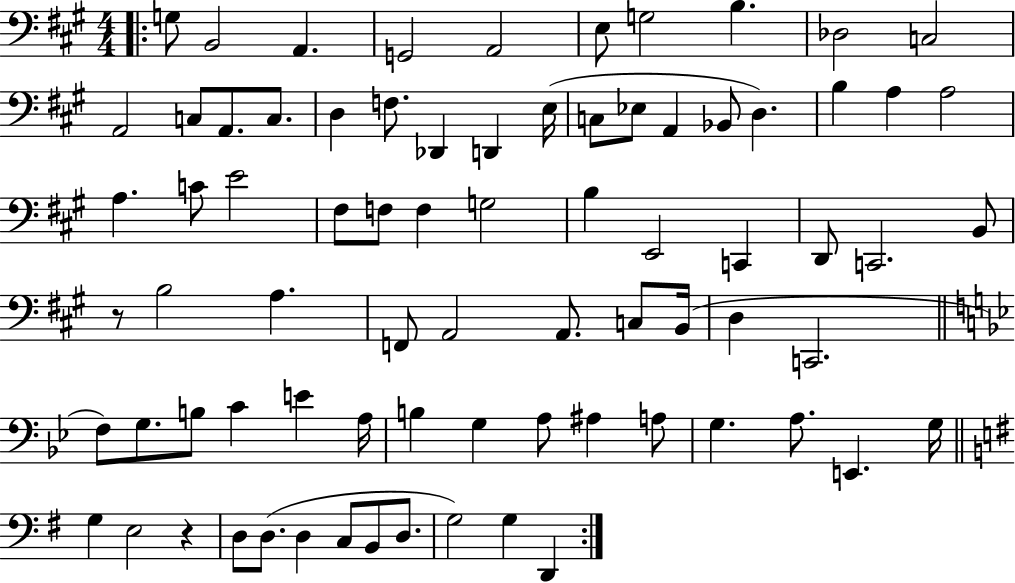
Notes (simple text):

G3/e B2/h A2/q. G2/h A2/h E3/e G3/h B3/q. Db3/h C3/h A2/h C3/e A2/e. C3/e. D3/q F3/e. Db2/q D2/q E3/s C3/e Eb3/e A2/q Bb2/e D3/q. B3/q A3/q A3/h A3/q. C4/e E4/h F#3/e F3/e F3/q G3/h B3/q E2/h C2/q D2/e C2/h. B2/e R/e B3/h A3/q. F2/e A2/h A2/e. C3/e B2/s D3/q C2/h. F3/e G3/e. B3/e C4/q E4/q A3/s B3/q G3/q A3/e A#3/q A3/e G3/q. A3/e. E2/q. G3/s G3/q E3/h R/q D3/e D3/e. D3/q C3/e B2/e D3/e. G3/h G3/q D2/q